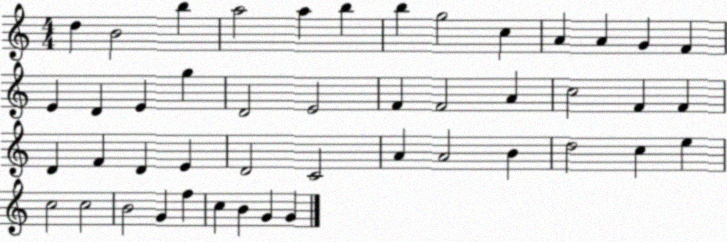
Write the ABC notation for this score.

X:1
T:
M:4/4
L:1/8
K:C
d2 B4 b2 | a4 a2 b2 | b2 g4 c2 | A2 A2 G2 F2 |
E2 D2 E2 g2 | D4 E4 | F2 F4 A2 | c4 F2 F2 |
D2 F2 D2 E2 | D4 C4 | A2 A4 B2 | d4 c2 e2 |
c4 c4 | B4 G2 f2 | c2 B2 G2 G2 |]